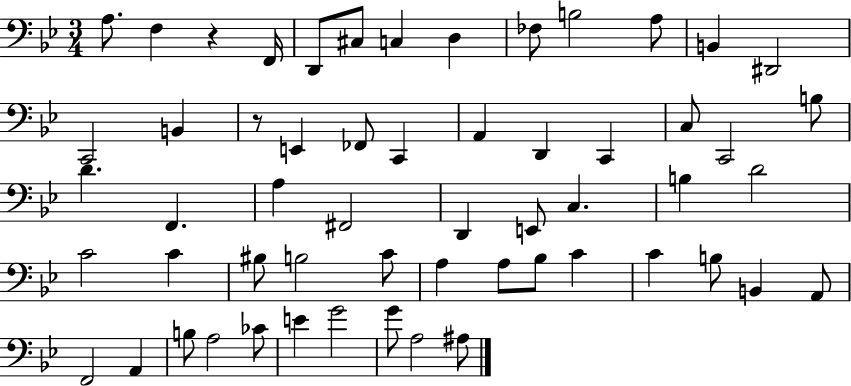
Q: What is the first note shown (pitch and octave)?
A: A3